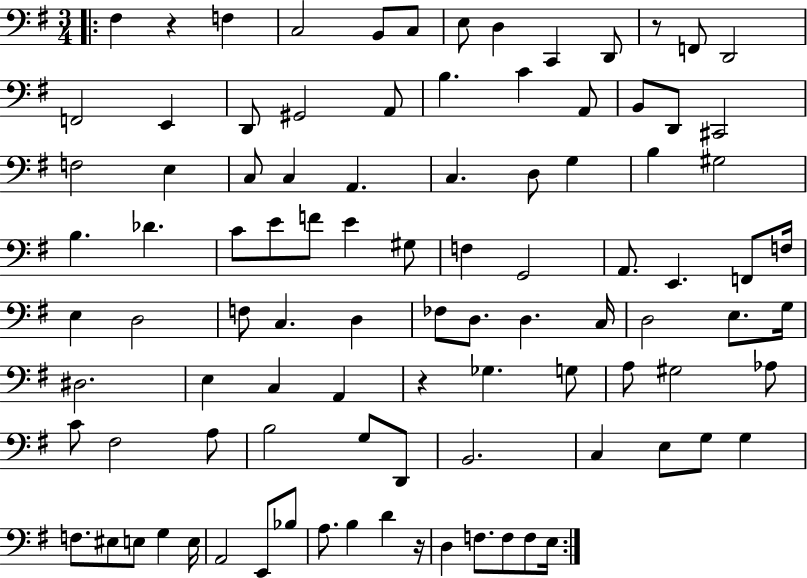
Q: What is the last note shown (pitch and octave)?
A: E3